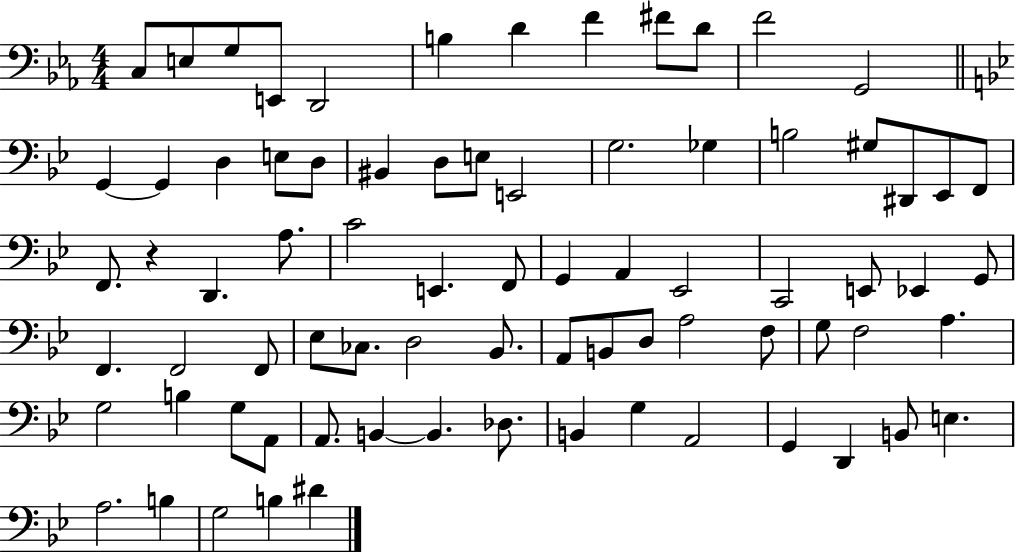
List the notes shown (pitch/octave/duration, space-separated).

C3/e E3/e G3/e E2/e D2/h B3/q D4/q F4/q F#4/e D4/e F4/h G2/h G2/q G2/q D3/q E3/e D3/e B#2/q D3/e E3/e E2/h G3/h. Gb3/q B3/h G#3/e D#2/e Eb2/e F2/e F2/e. R/q D2/q. A3/e. C4/h E2/q. F2/e G2/q A2/q Eb2/h C2/h E2/e Eb2/q G2/e F2/q. F2/h F2/e Eb3/e Cb3/e. D3/h Bb2/e. A2/e B2/e D3/e A3/h F3/e G3/e F3/h A3/q. G3/h B3/q G3/e A2/e A2/e. B2/q B2/q. Db3/e. B2/q G3/q A2/h G2/q D2/q B2/e E3/q. A3/h. B3/q G3/h B3/q D#4/q